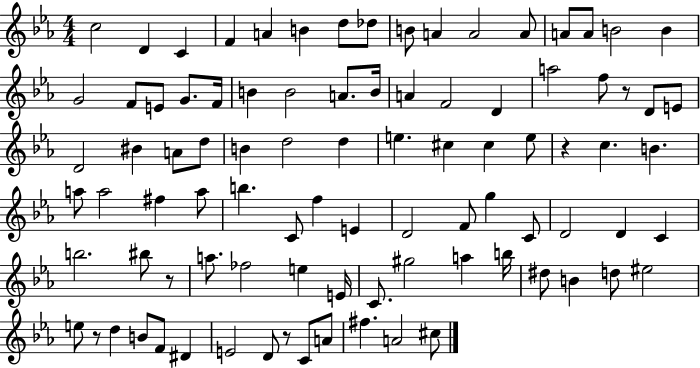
C5/h D4/q C4/q F4/q A4/q B4/q D5/e Db5/e B4/e A4/q A4/h A4/e A4/e A4/e B4/h B4/q G4/h F4/e E4/e G4/e. F4/s B4/q B4/h A4/e. B4/s A4/q F4/h D4/q A5/h F5/e R/e D4/e E4/e D4/h B#4/q A4/e D5/e B4/q D5/h D5/q E5/q. C#5/q C#5/q E5/e R/q C5/q. B4/q. A5/e A5/h F#5/q A5/e B5/q. C4/e F5/q E4/q D4/h F4/e G5/q C4/e D4/h D4/q C4/q B5/h. B#5/e R/e A5/e. Fb5/h E5/q E4/s C4/e. G#5/h A5/q B5/s D#5/e B4/q D5/e E#5/h E5/e R/e D5/q B4/e F4/e D#4/q E4/h D4/e R/e C4/e A4/e F#5/q. A4/h C#5/e